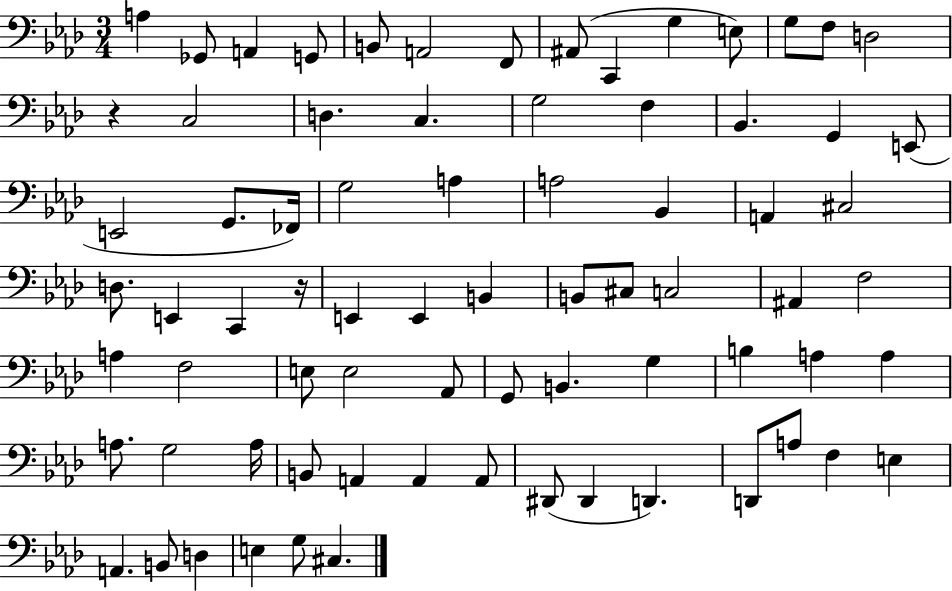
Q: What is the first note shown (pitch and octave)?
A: A3